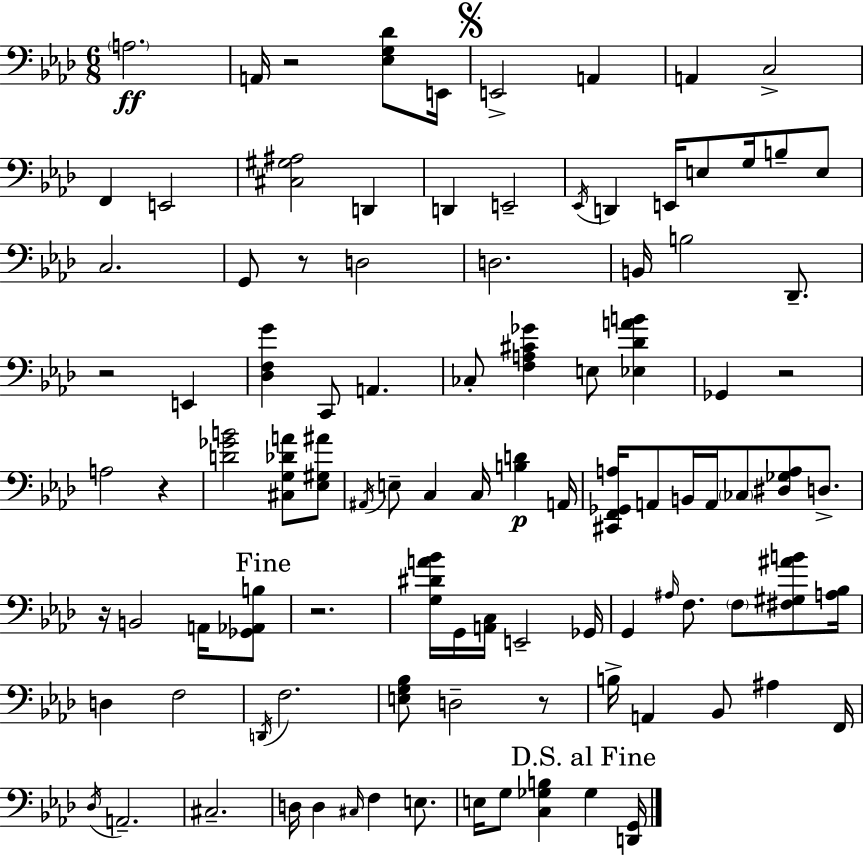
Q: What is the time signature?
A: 6/8